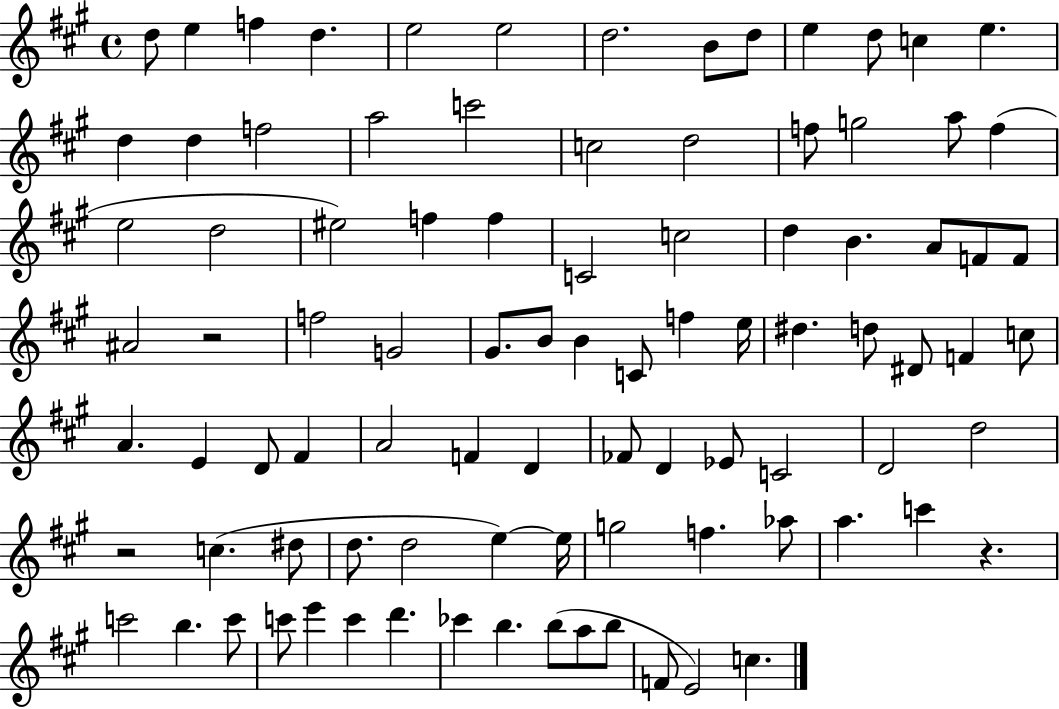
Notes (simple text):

D5/e E5/q F5/q D5/q. E5/h E5/h D5/h. B4/e D5/e E5/q D5/e C5/q E5/q. D5/q D5/q F5/h A5/h C6/h C5/h D5/h F5/e G5/h A5/e F5/q E5/h D5/h E#5/h F5/q F5/q C4/h C5/h D5/q B4/q. A4/e F4/e F4/e A#4/h R/h F5/h G4/h G#4/e. B4/e B4/q C4/e F5/q E5/s D#5/q. D5/e D#4/e F4/q C5/e A4/q. E4/q D4/e F#4/q A4/h F4/q D4/q Fb4/e D4/q Eb4/e C4/h D4/h D5/h R/h C5/q. D#5/e D5/e. D5/h E5/q E5/s G5/h F5/q. Ab5/e A5/q. C6/q R/q. C6/h B5/q. C6/e C6/e E6/q C6/q D6/q. Cb6/q B5/q. B5/e A5/e B5/e F4/e E4/h C5/q.